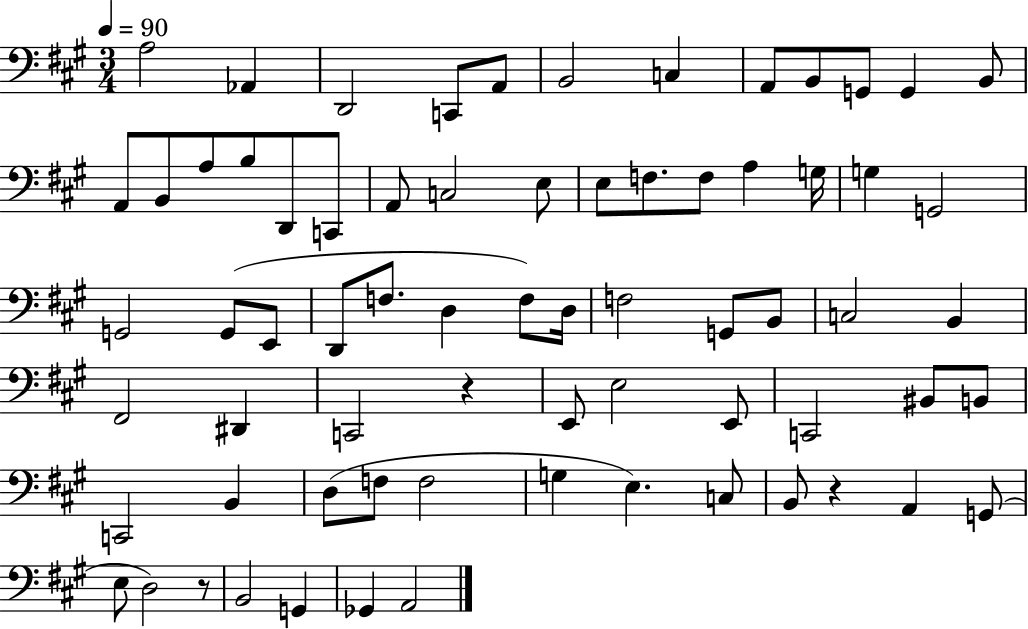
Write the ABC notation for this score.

X:1
T:
M:3/4
L:1/8
Q:1/4=90
K:A clef=bass
A,4 _A,,2 | D,,4 =C,, A,, | B,,4 =C,2 | A,, B,, =G,, =G,,2 B,, |
A,, B,, A, B, D,, =C,, | A,, =C,4 E, | E, =F,3/2 =F, A,2 =G,/2 | =G,2 =G,,4 |
=G,,4 (=G,, E,, | D,, =F,3/2 D,2 =F,) D,/2 | =F,4 =G,, B,, | =C,4 B,,2 |
F,,4 ^D,,2 | =C,,4 z2 | E,, E,4 E,, | =C,,4 ^B,, =B,, |
=C,,4 B,,2 | (D, =F, =F,4 | =G,2 E,3) =C, | B,, z2 A,,2 (=G,, |
E, D,4) z | B,,4 =G,,2 | _G,,2 A,,4 |]